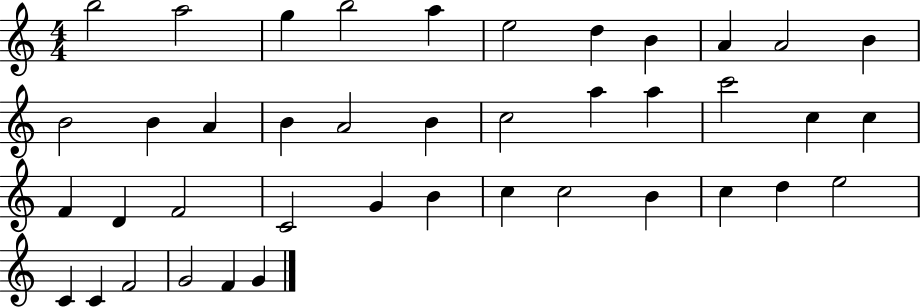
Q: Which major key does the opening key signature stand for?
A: C major